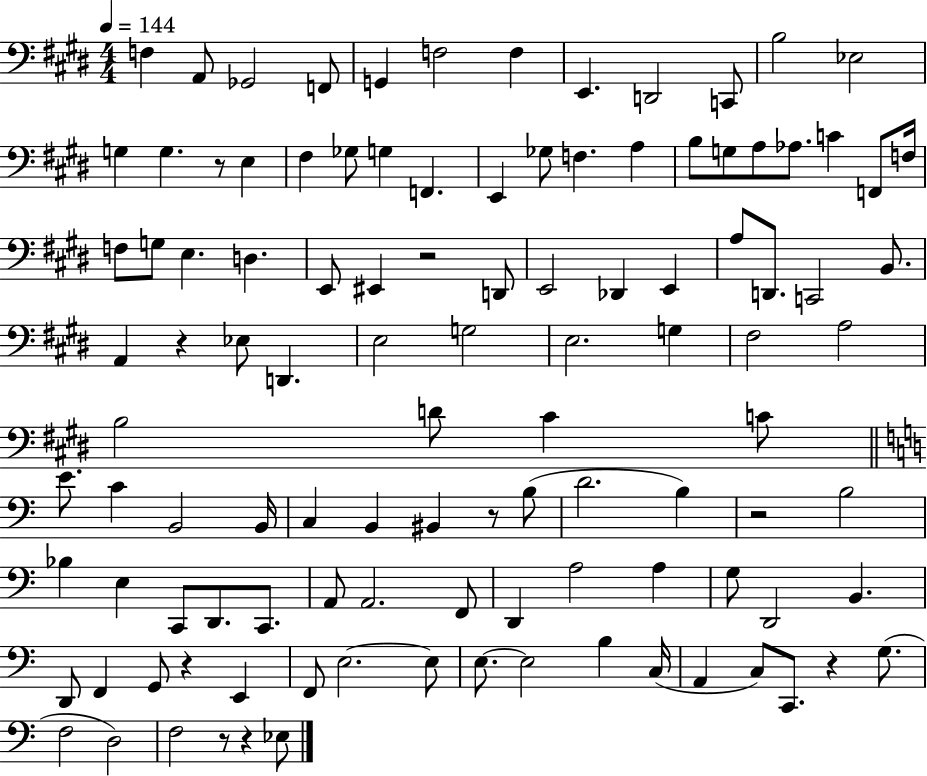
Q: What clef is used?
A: bass